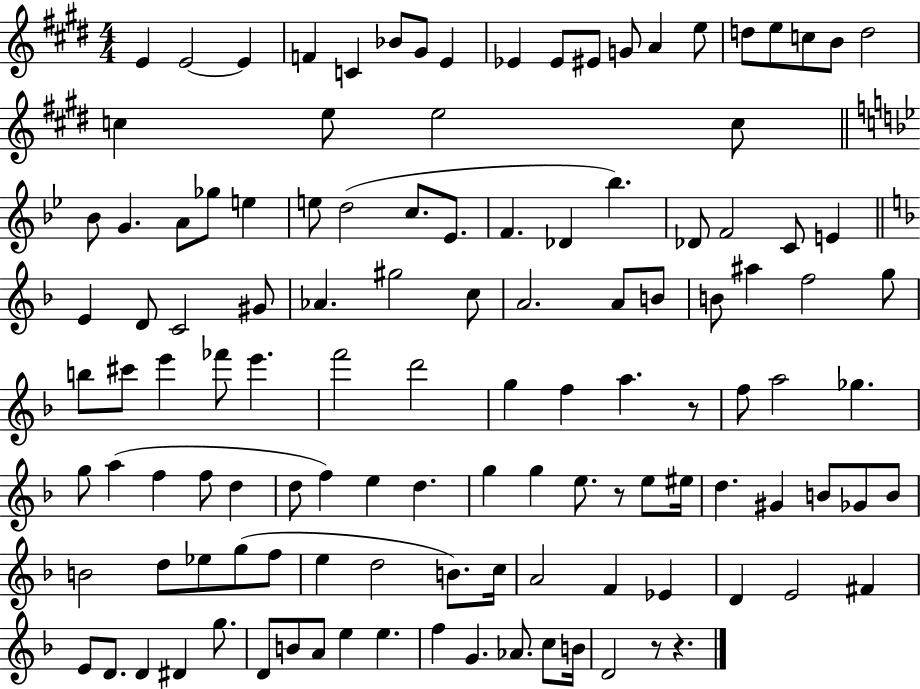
X:1
T:
M:4/4
L:1/8
K:E
E2 E4- E2 | =F2 =C2 _B G E2 | _E2 _E ^E =G A2 =e | =d e =c B =d4 |
=c2 e e4 =c ||
K:Bb
B G3 A _g =e2 | =e (d4 c3/2 _E3/2 | F3 _D2 b3) | _D F4 C =E2 ||
K:F
E2 D C4 ^G | _A3 ^g4 c | A6 A =B | =B ^a2 f4 g |
=b ^c' e'2 _f' e'3 | f'4 d'4 | g2 f2 a3 z | f a4 _g3 |
g (a2 f2 f d2 | d f2) e2 d3 | g2 g2 e3/2 z e ^e/2 | d3 ^G2 =B _G =B |
=B4 d _e (g f | e2 d4 =B3/2) c/2 | A4 F2 _E2 | D2 E4 ^F2 |
E D3/2 D2 ^D2 g3/2 | D =B A e2 e3 | f2 G3 _A3/2 c =B/2 | D4 z z3 |]